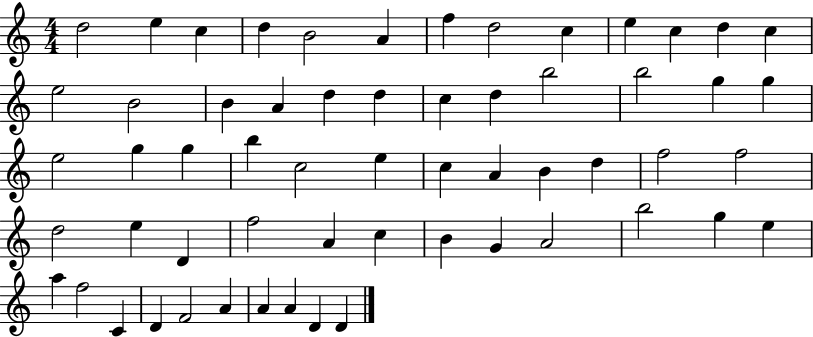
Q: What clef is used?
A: treble